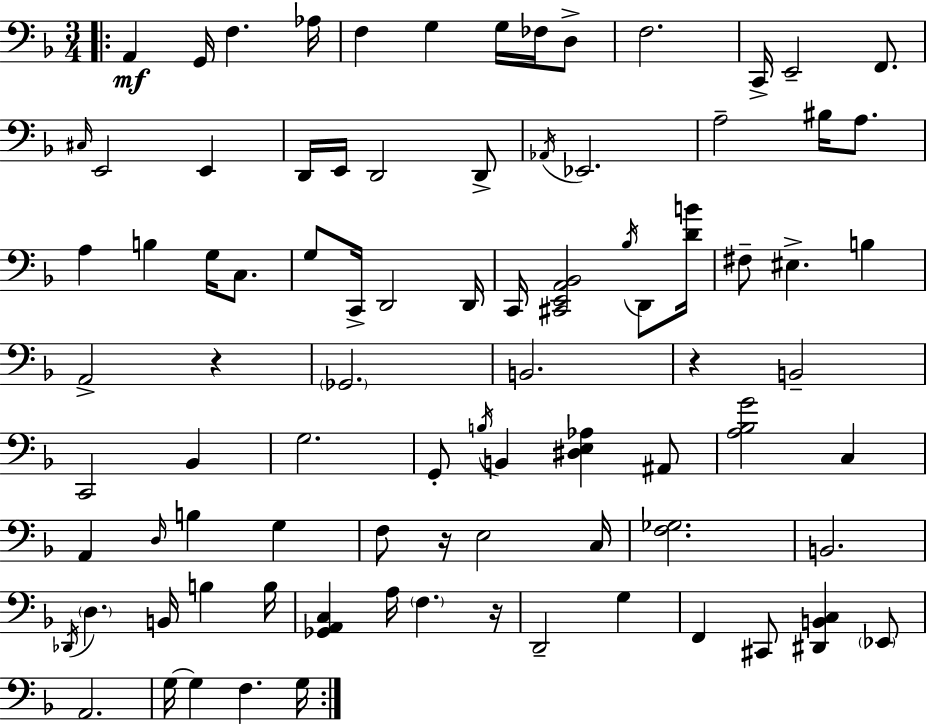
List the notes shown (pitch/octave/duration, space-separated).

A2/q G2/s F3/q. Ab3/s F3/q G3/q G3/s Fb3/s D3/e F3/h. C2/s E2/h F2/e. {C#3/s} E2/h E2/q D2/s E2/s D2/h D2/e {Ab2/s} Eb2/h. A3/h B#3/s A3/e. A3/q B3/q G3/s C3/e. G3/e C2/s D2/h D2/s C2/s [C#2,E2,A2,Bb2]/h {Bb3/s} D2/e [D4,B4]/s F#3/e E#3/q. B3/q A2/h R/q Gb2/h. B2/h. R/q B2/h C2/h Bb2/q G3/h. G2/e {B3/s} B2/q [D#3,E3,Ab3]/q A#2/e [A3,Bb3,G4]/h C3/q A2/q {D3/s} B3/q G3/q F3/e R/s E3/h C3/s [F3,Gb3]/h. B2/h. {Db2/s} D3/q. B2/s B3/q B3/s [Gb2,A2,C3]/q A3/s F3/q. R/s D2/h G3/q F2/q C#2/e [D#2,B2,C3]/q Eb2/e A2/h. G3/s G3/q F3/q. G3/s